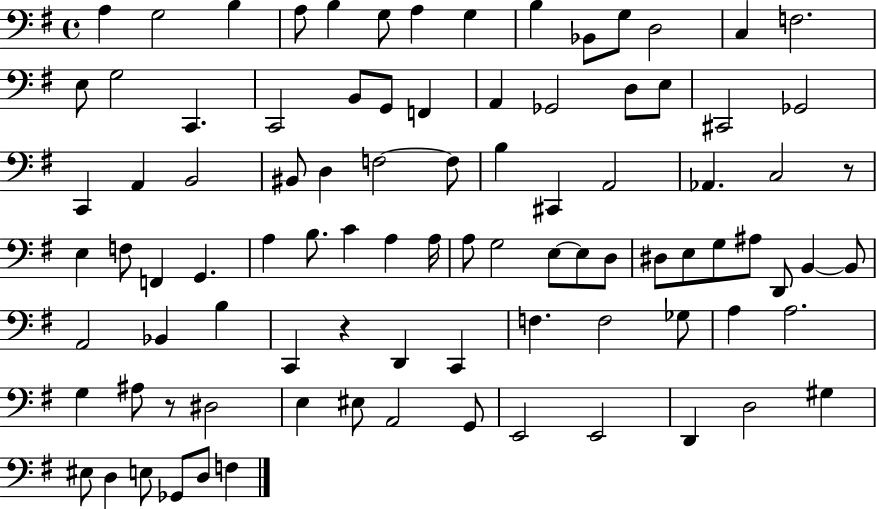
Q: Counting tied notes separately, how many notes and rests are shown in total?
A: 92